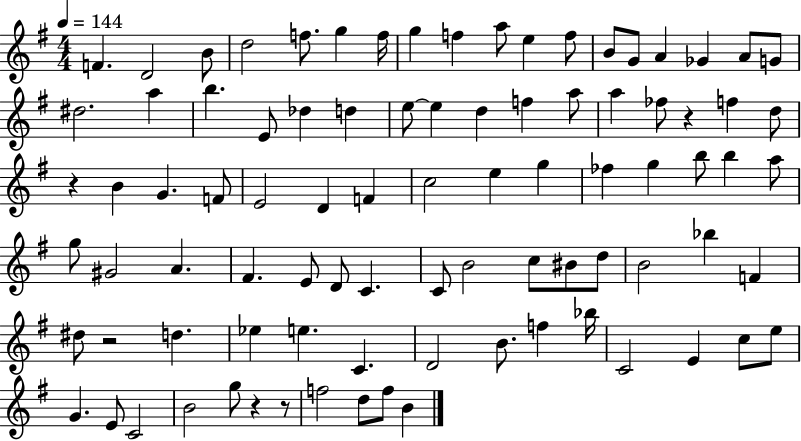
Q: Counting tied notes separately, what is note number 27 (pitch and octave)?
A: D5